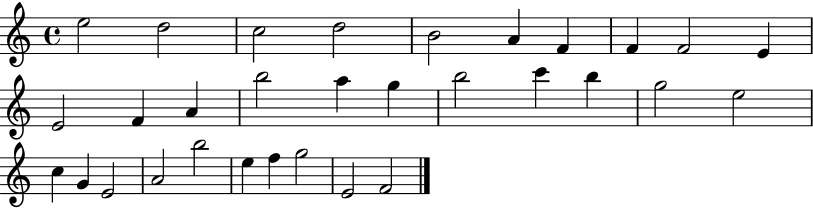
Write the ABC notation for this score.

X:1
T:
M:C
L:1/8
K:C
e4 d4 | c4 d4 | B4 A2 F2 | F2 F4 E2 |
E4 F2 A2 | b4 a2 g2 | b4 c'2 b2 | g4 e4 |
c2 G2 E4 | A4 b4 | e2 f2 g4 | E4 F4 |]